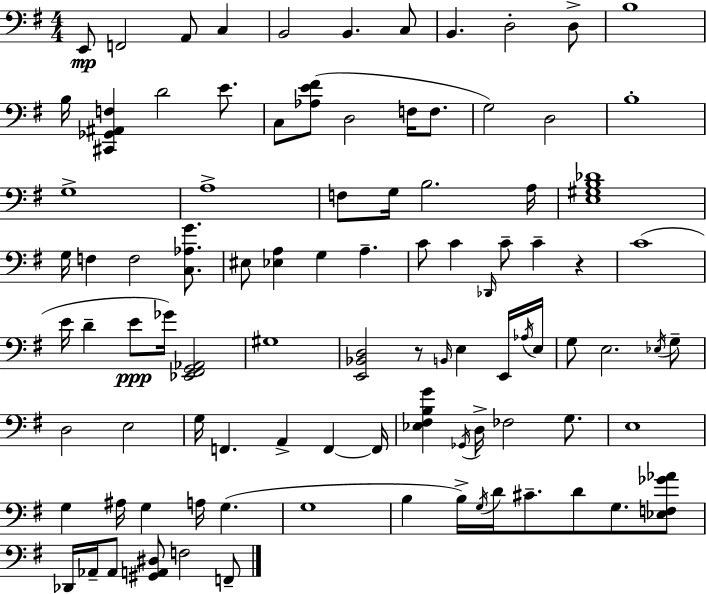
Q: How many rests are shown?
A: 2